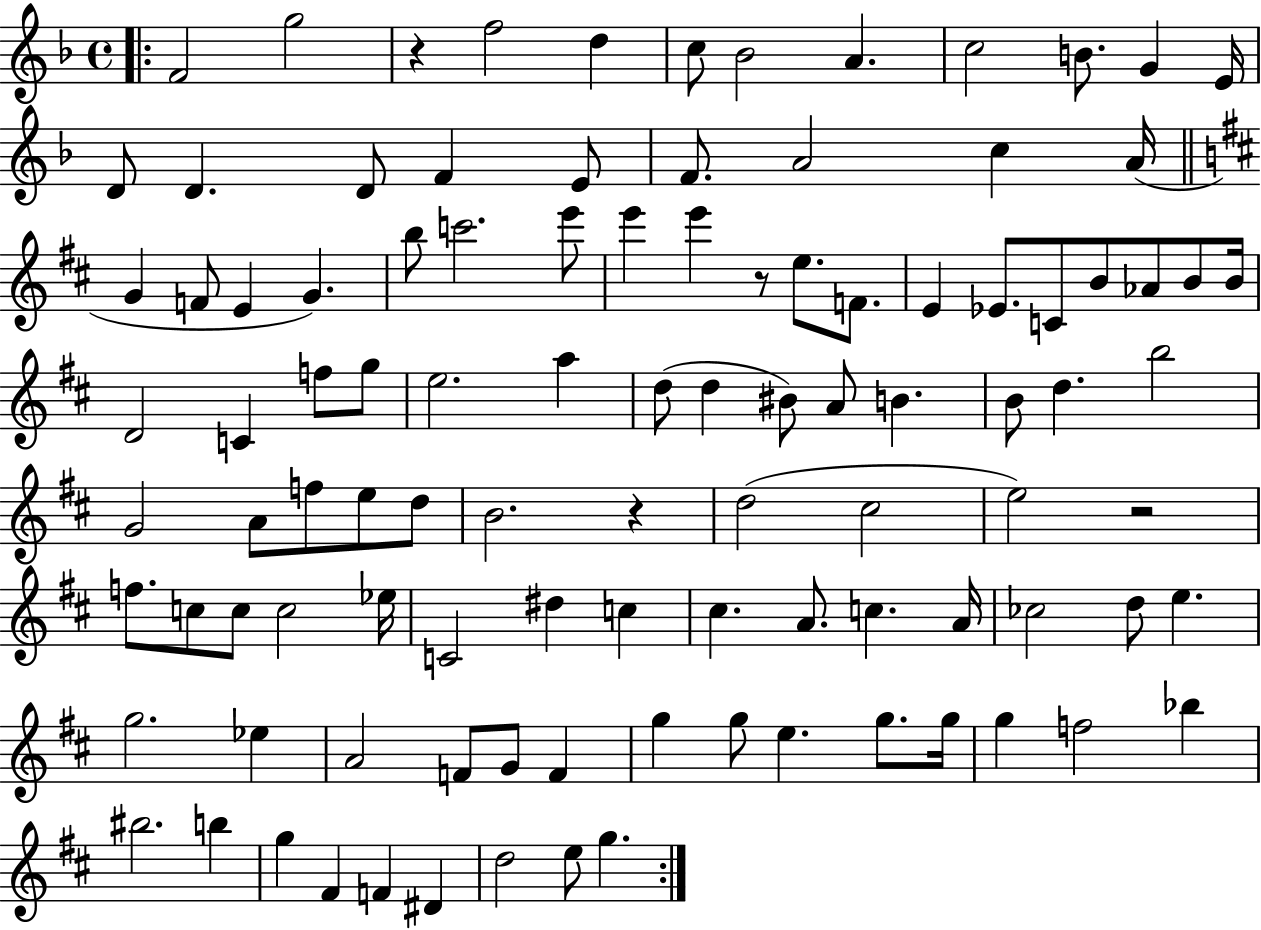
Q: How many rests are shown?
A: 4